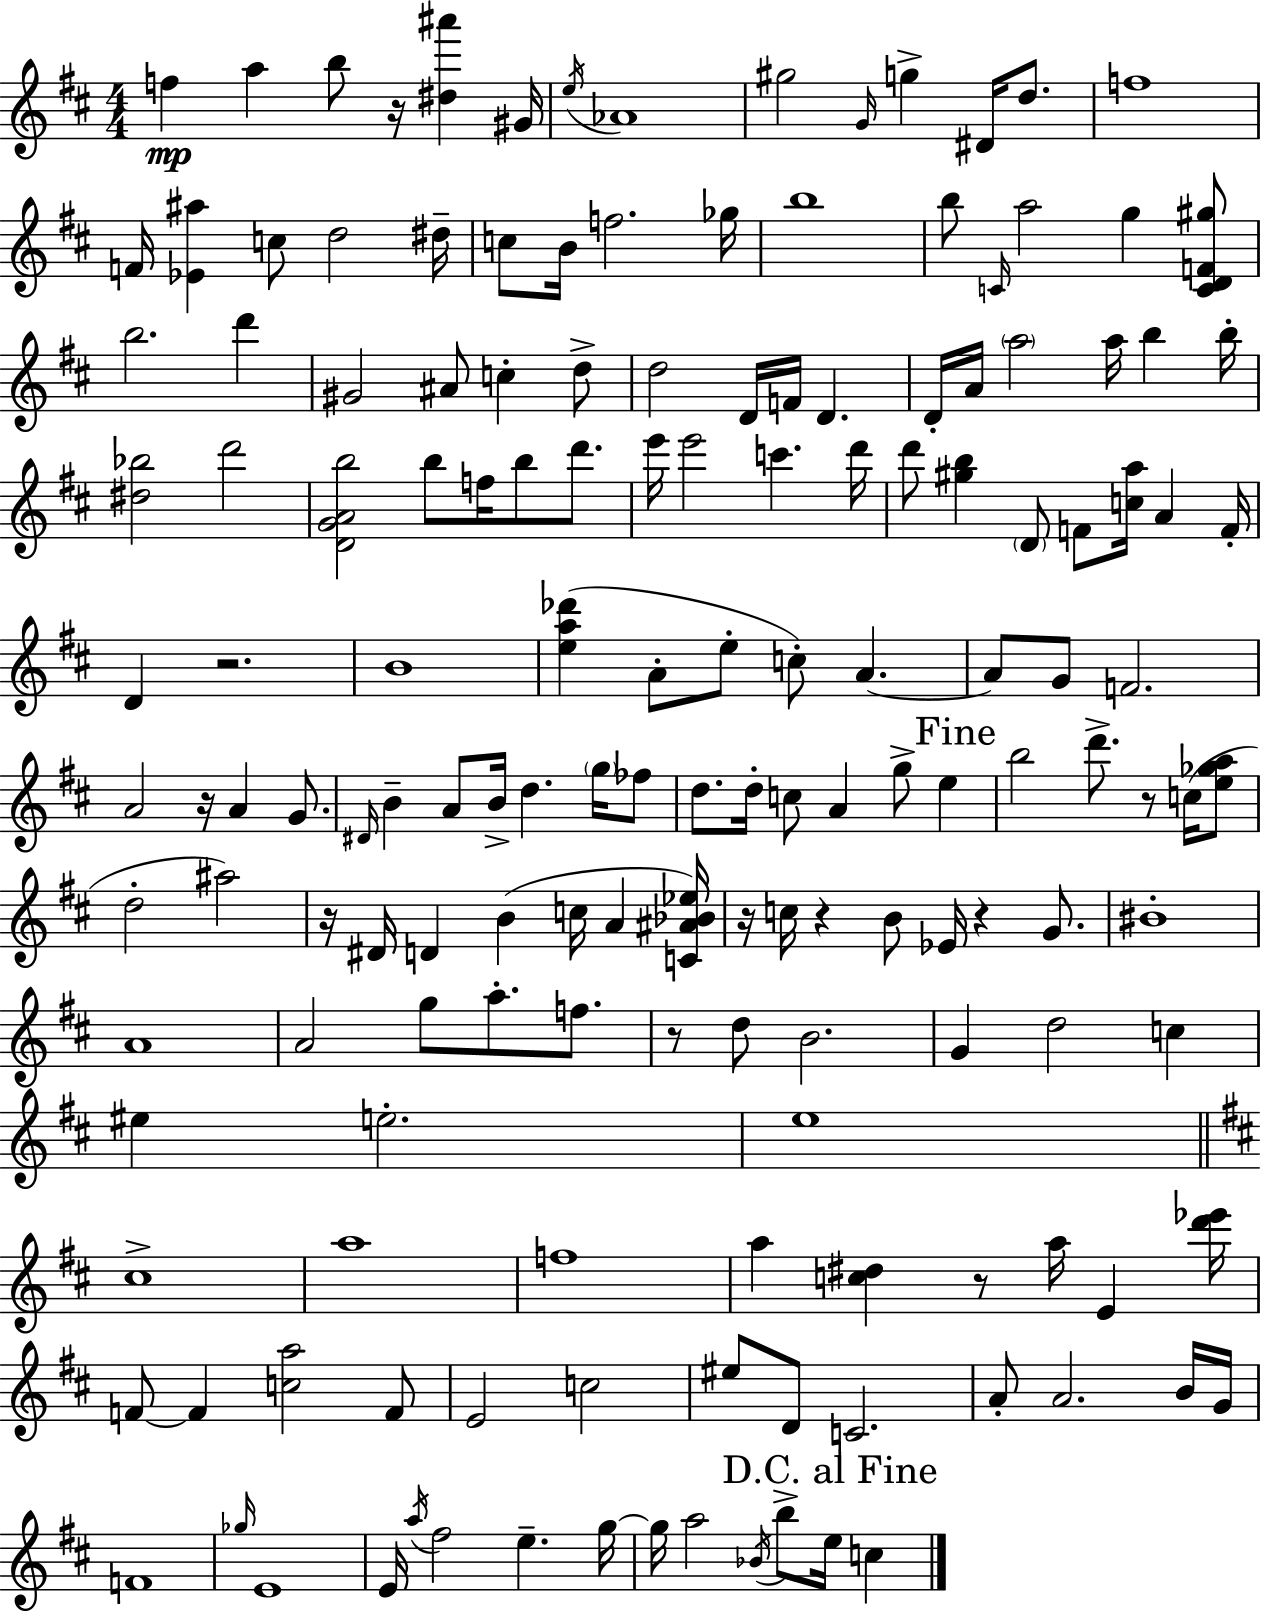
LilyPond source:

{
  \clef treble
  \numericTimeSignature
  \time 4/4
  \key d \major
  f''4\mp a''4 b''8 r16 <dis'' ais'''>4 gis'16 | \acciaccatura { e''16 } aes'1 | gis''2 \grace { g'16 } g''4-> dis'16 d''8. | f''1 | \break f'16 <ees' ais''>4 c''8 d''2 dis''16-- | c''8 b'16 f''2. ges''16 | b''1 | b''8 \grace { c'16 } a''2 g''4 <c' d' f' gis''>8 | \break b''2. d'''4 | gis'2 ais'8 c''4-. d''8-> | d''2 d'16 f'16 d'4. | d'16-. a'16 \parenthesize a''2 a''16 b''4 b''16-. | \break <dis'' bes''>2 d'''2 | <d' g' a' b''>2 b''8 f''16 b''8 d'''8. | e'''16 e'''2 c'''4. d'''16 | d'''8 <gis'' b''>4 \parenthesize d'8 f'8 <c'' a''>16 a'4 f'16-. | \break d'4 r2. | b'1 | <e'' a'' des'''>4( a'8-. e''8-. c''8-.) a'4.~ | a'8 g'8 f'2. | \break a'2 r16 a'4 g'8. | \grace { dis'16 } b'4-- a'8 b'16-> d''4. \parenthesize g''16 fes''8 | d''8. d''16-. c''8 a'4 g''8-> e''4 | \once \override Score.RehearsalMark.break-visibility = #begin-of-line-invisible \once \override Score.RehearsalMark.self-alignment-X = #RIGHT \mark "Fine" b''2 d'''8.-> r8 c''16( <e'' ges'' a''>8 | \break d''2-. ais''2) | r16 dis'16 d'4 b'4( c''16 a'4 <c' ais' bes' ees''>16) | r16 c''16 r4 b'8 ees'16 r4 g'8. | bis'1-. | \break a'1 | a'2 g''8 a''8.-. f''8. | r8 d''8 b'2. | g'4 d''2 c''4 | \break eis''4 e''2.-. | e''1 | \bar "||" \break \key b \minor cis''1-> | a''1 | f''1 | a''4 <c'' dis''>4 r8 a''16 e'4 <d''' ees'''>16 | \break f'8~ f'4 <c'' a''>2 f'8 | e'2 c''2 | eis''8 d'8 c'2. | a'8-. a'2. b'16 g'16 | \break f'1 | \grace { ges''16 } e'1 | e'16 \acciaccatura { a''16 } fis''2 e''4.-- g''16~ | g''16 a''2 \acciaccatura { bes'16 } b''8-> e''16 c''4 | \break \once \override Score.RehearsalMark.break-visibility = #begin-of-line-invisible \once \override Score.RehearsalMark.self-alignment-X = #RIGHT \mark "D.C. al Fine" \bar "|."
}